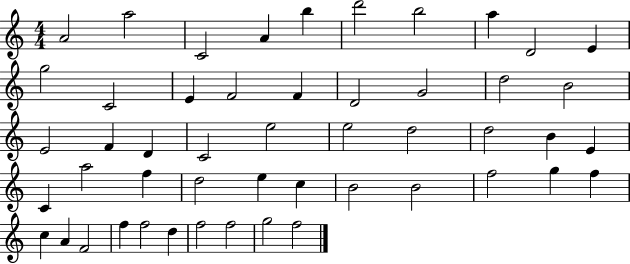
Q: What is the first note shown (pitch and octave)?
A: A4